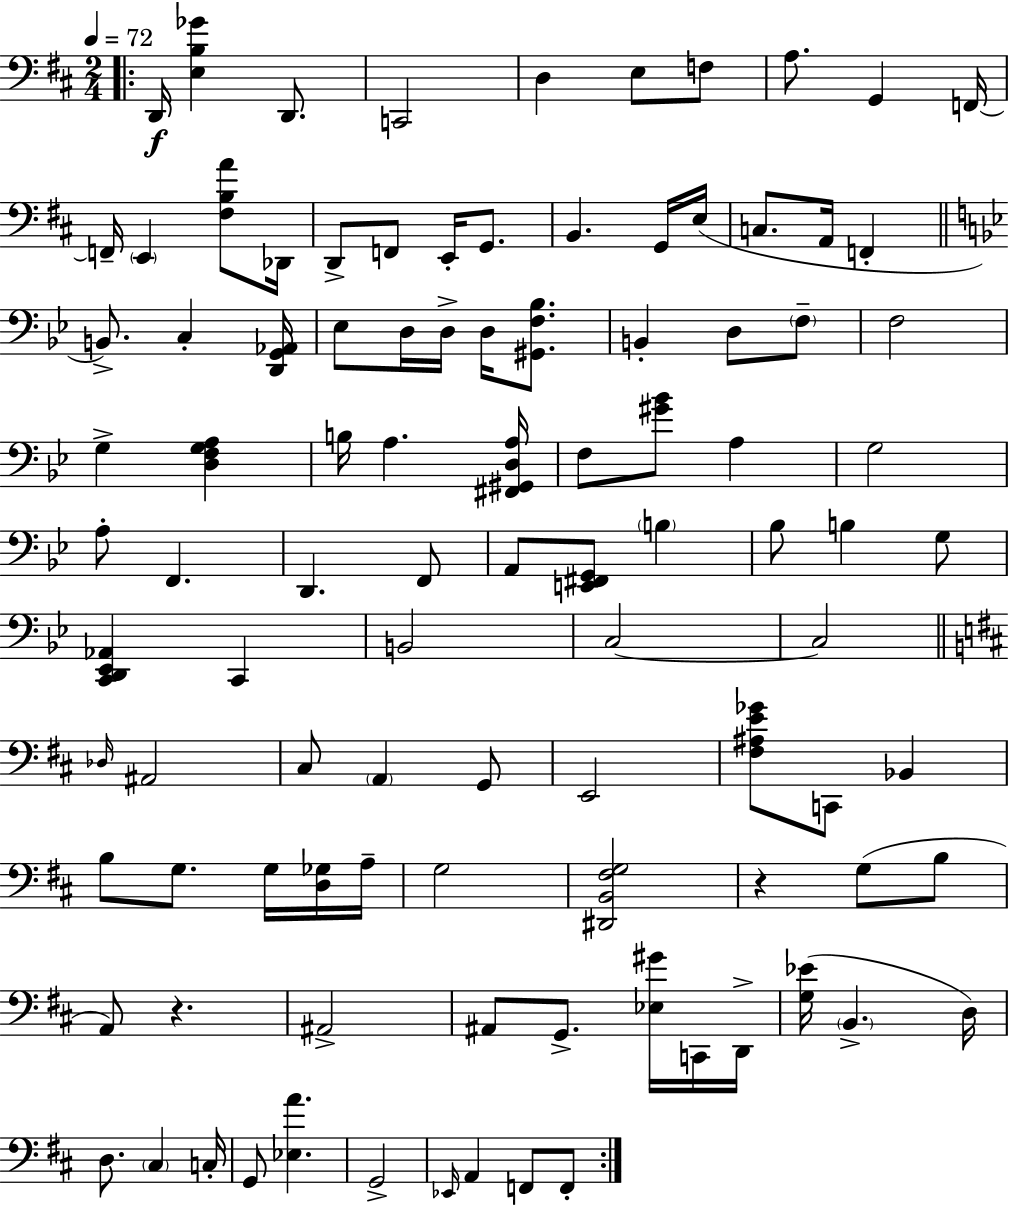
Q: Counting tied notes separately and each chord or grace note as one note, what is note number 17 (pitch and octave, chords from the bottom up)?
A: E2